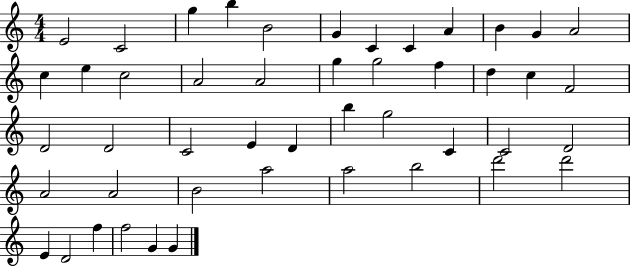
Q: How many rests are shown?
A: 0